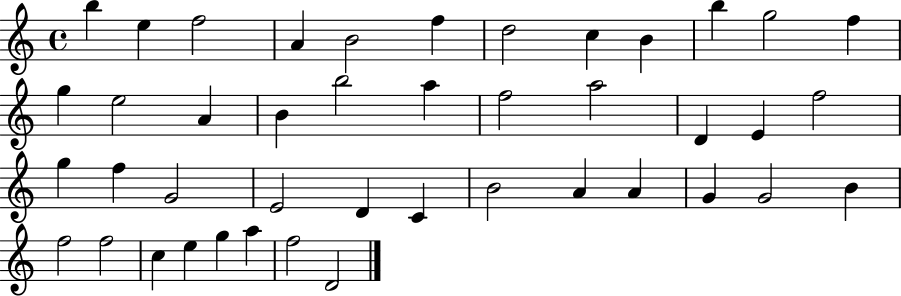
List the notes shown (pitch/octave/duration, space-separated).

B5/q E5/q F5/h A4/q B4/h F5/q D5/h C5/q B4/q B5/q G5/h F5/q G5/q E5/h A4/q B4/q B5/h A5/q F5/h A5/h D4/q E4/q F5/h G5/q F5/q G4/h E4/h D4/q C4/q B4/h A4/q A4/q G4/q G4/h B4/q F5/h F5/h C5/q E5/q G5/q A5/q F5/h D4/h